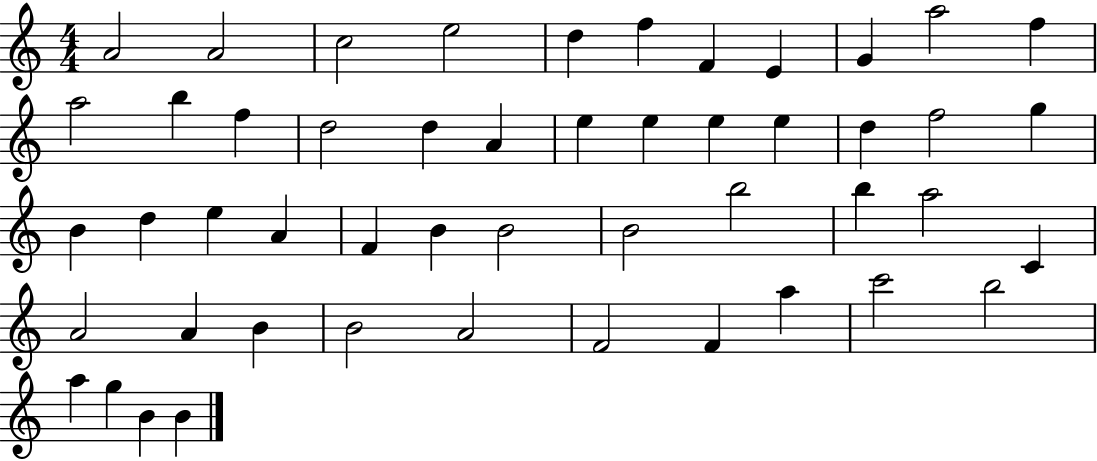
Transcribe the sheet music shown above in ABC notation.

X:1
T:
M:4/4
L:1/8
K:C
A4 A4 | c4 e4 | d2 f2 F2 E2 | G2 a4 f2 |
a4 b2 f2 | d4 d2 A2 | e2 e2 e2 e2 | d2 f4 g2 |
B2 d2 e2 A2 | F2 B2 B4 | B4 b4 | b2 a4 C2 |
A4 A2 B2 | B4 A4 | F4 F2 a2 | c'4 b4 |
a2 g2 B2 B2 |]